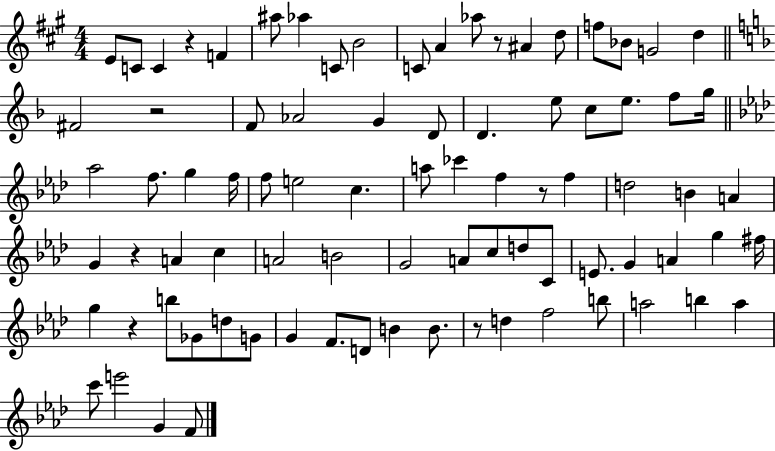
X:1
T:
M:4/4
L:1/8
K:A
E =C =C2 z2 =F2 | ^a _a2 =C B4 | =C A2 _a z ^A2 d | =f _B =G4 d2 ||
K:Dm
^F4 z4 | F _A4 G2 D | D3 e c e3/2 f g/2 ||
K:Ab
a4 f3/2 g2 f/2 | f =e4 c3 | =a _c'2 f2 z f2 | =d4 =B2 =A2 |
G2 z2 =A2 c2 | =A4 =B4 | G4 =A c =d C | =E3/2 G2 =A2 g2 ^f/2 |
g2 z2 =b _G =d =G | G2 F3/2 =D =B2 =B3/2 | z =d2 f4 =b | =a4 =b2 =a2 |
c' =e'4 G2 F |]